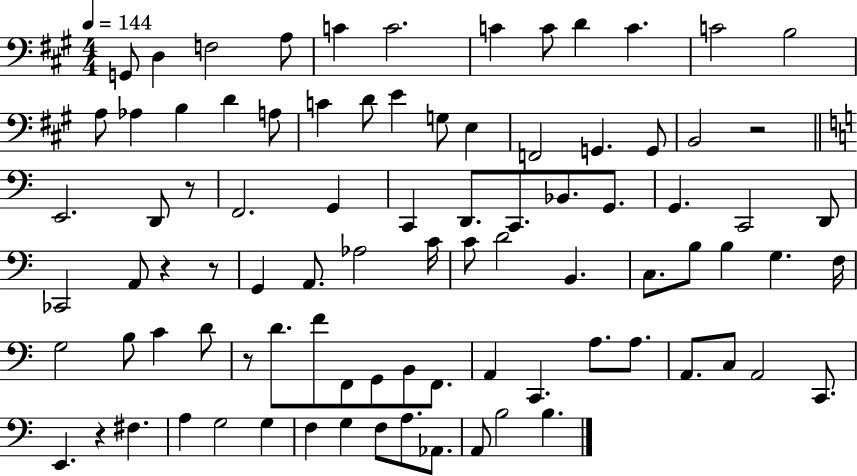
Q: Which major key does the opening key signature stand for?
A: A major